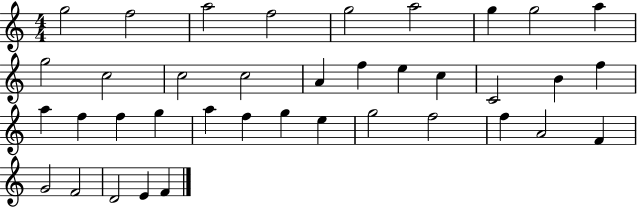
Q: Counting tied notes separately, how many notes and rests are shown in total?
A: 38